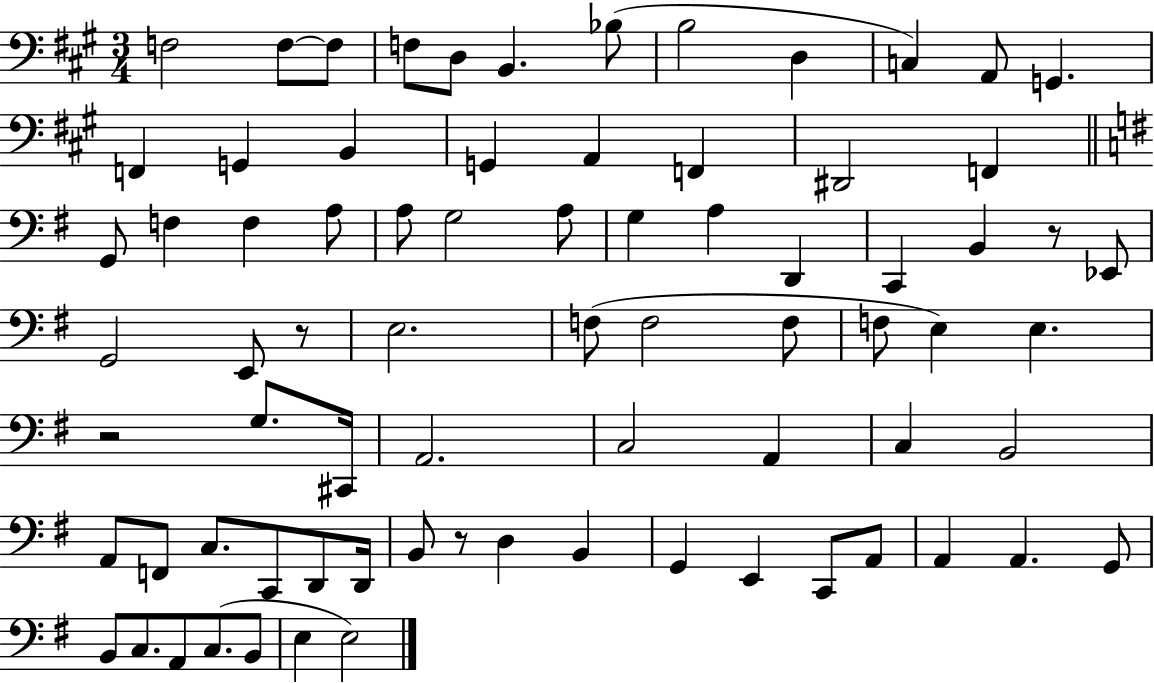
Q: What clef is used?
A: bass